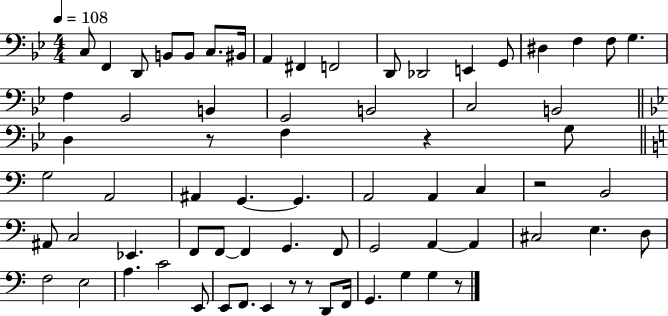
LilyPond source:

{
  \clef bass
  \numericTimeSignature
  \time 4/4
  \key bes \major
  \tempo 4 = 108
  c8 f,4 d,8 b,8 b,8 c8. bis,16 | a,4 fis,4 f,2 | d,8 des,2 e,4 g,8 | dis4 f4 f8 g4. | \break f4 g,2 b,4 | g,2 b,2 | c2 b,2 | \bar "||" \break \key g \minor d4 r8 f4 r4 g8 | \bar "||" \break \key c \major g2 a,2 | ais,4 g,4.~ g,4. | a,2 a,4 c4 | r2 b,2 | \break ais,8 c2 ees,4. | f,8 f,8~ f,4 g,4. f,8 | g,2 a,4~ a,4 | cis2 e4. d8 | \break f2 e2 | a4. c'2 e,8 | e,8 f,8. e,4 r8 r8 d,8 f,16 | g,4. g4 g4 r8 | \break \bar "|."
}